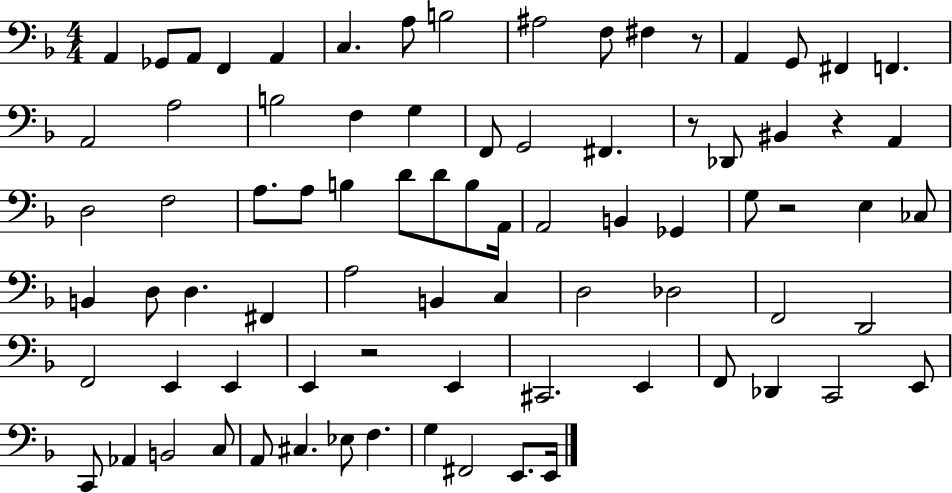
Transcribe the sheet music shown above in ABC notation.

X:1
T:
M:4/4
L:1/8
K:F clef=bass
A,,2 _G,, A,, F,,2 A,,2 | C,3 A, =B,4 | ^A,4 F, ^F,2 z | A,,2 G,, ^F,,2 =F,,3 |
A,,4 A,4 | =B,4 F,2 G,2 | F,, G,,4 ^F,,3 | z _D,, ^B,,2 z2 A,,2 |
D,4 F,4 | A,3/2 A, =B,2 D D =B, A,,/2 | A,,4 =B,,2 _G,,2 | G, z4 E,2 _C, |
=B,,2 D, D,3 ^F,,2 | A,4 =B,,2 C,2 | D,4 _D,4 | F,,4 D,,4 |
F,,4 E,,2 E,,2 | E,,2 z4 E,,2 | ^C,,6 E,,2 | F,, _D,,2 C,,4 E,, |
C,, _A,,2 =B,,4 C, | A,, ^C,3 _E, F,3 | G,2 ^F,,4 E,,3/2 E,,/2 |]